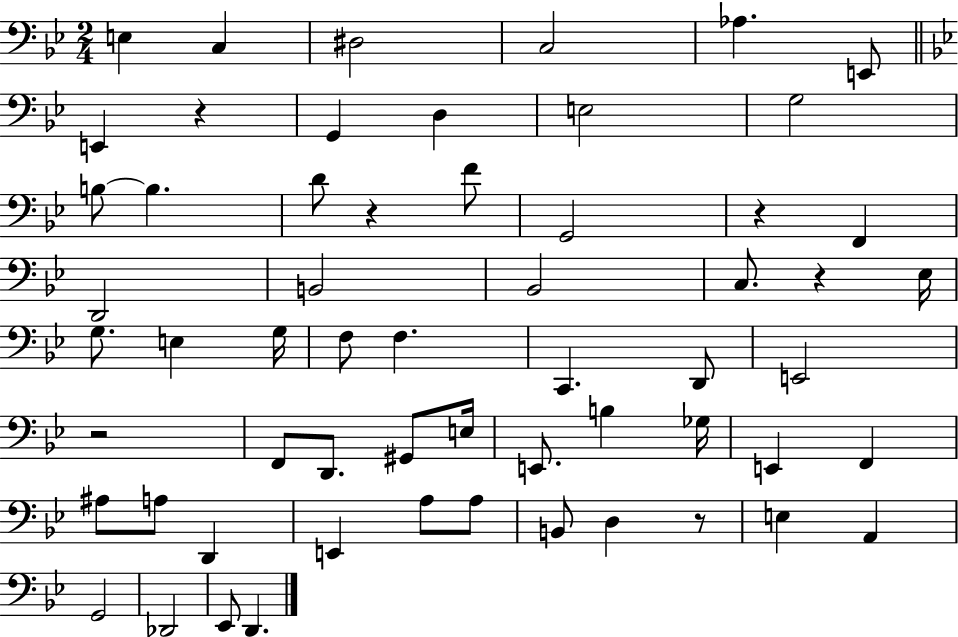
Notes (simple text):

E3/q C3/q D#3/h C3/h Ab3/q. E2/e E2/q R/q G2/q D3/q E3/h G3/h B3/e B3/q. D4/e R/q F4/e G2/h R/q F2/q D2/h B2/h Bb2/h C3/e. R/q Eb3/s G3/e. E3/q G3/s F3/e F3/q. C2/q. D2/e E2/h R/h F2/e D2/e. G#2/e E3/s E2/e. B3/q Gb3/s E2/q F2/q A#3/e A3/e D2/q E2/q A3/e A3/e B2/e D3/q R/e E3/q A2/q G2/h Db2/h Eb2/e D2/q.